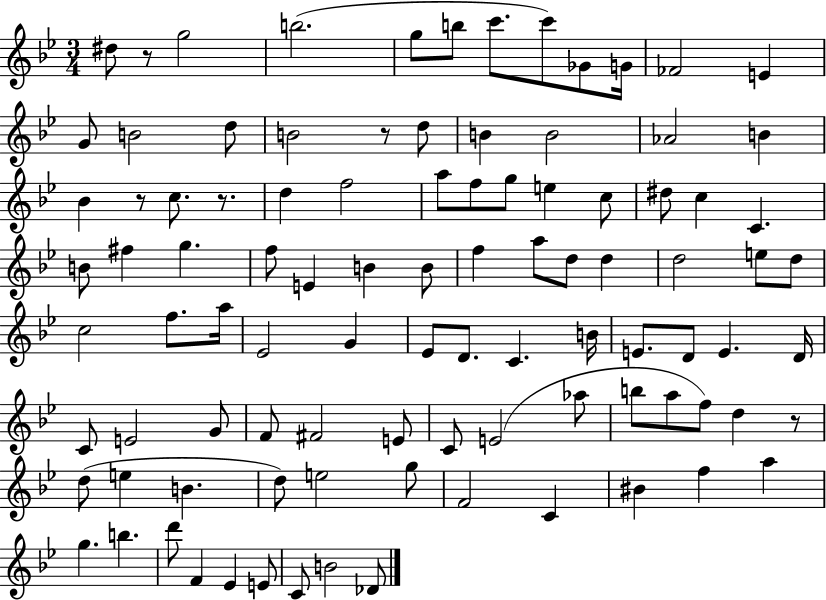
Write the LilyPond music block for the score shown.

{
  \clef treble
  \numericTimeSignature
  \time 3/4
  \key bes \major
  dis''8 r8 g''2 | b''2.( | g''8 b''8 c'''8. c'''8) ges'8 g'16 | fes'2 e'4 | \break g'8 b'2 d''8 | b'2 r8 d''8 | b'4 b'2 | aes'2 b'4 | \break bes'4 r8 c''8. r8. | d''4 f''2 | a''8 f''8 g''8 e''4 c''8 | dis''8 c''4 c'4. | \break b'8 fis''4 g''4. | f''8 e'4 b'4 b'8 | f''4 a''8 d''8 d''4 | d''2 e''8 d''8 | \break c''2 f''8. a''16 | ees'2 g'4 | ees'8 d'8. c'4. b'16 | e'8. d'8 e'4. d'16 | \break c'8 e'2 g'8 | f'8 fis'2 e'8 | c'8 e'2( aes''8 | b''8 a''8 f''8) d''4 r8 | \break d''8( e''4 b'4. | d''8) e''2 g''8 | f'2 c'4 | bis'4 f''4 a''4 | \break g''4. b''4. | d'''8 f'4 ees'4 e'8 | c'8 b'2 des'8 | \bar "|."
}